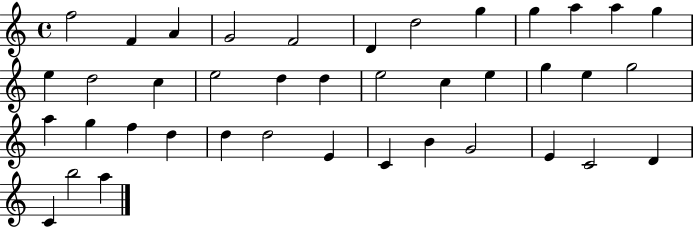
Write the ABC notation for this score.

X:1
T:
M:C
L:1/8
K:C
f4 F2 A2 | G4 F4 | D2 d4 g2 | g2 a2 a2 g2 |
e2 d4 c2 | e4 d2 d2 | e4 c2 e2 | g2 e2 g4 |
a2 g2 f2 d2 | d2 d4 E2 | C2 B2 G4 | E2 C4 D2 |
C2 b4 a2 |]